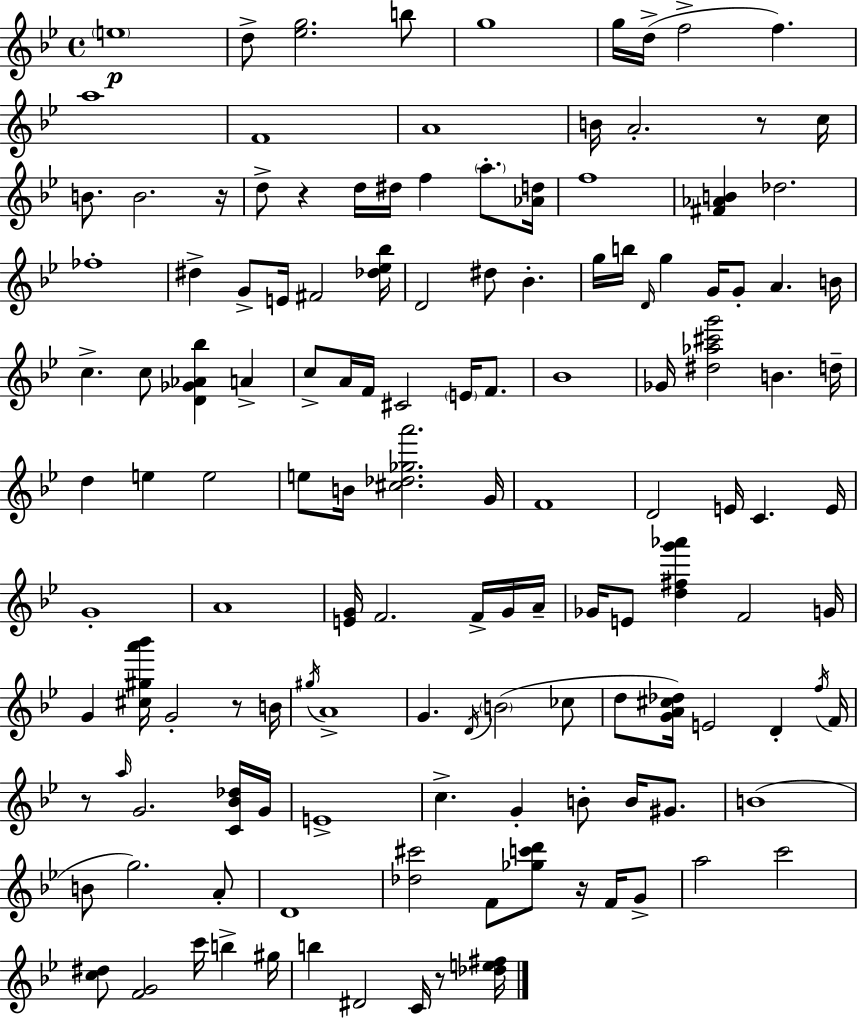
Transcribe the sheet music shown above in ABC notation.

X:1
T:
M:C
L:1/8
K:Bb
!p!=e8 | !accent!d [eg]6 =b | g8 | g/2 (!accent!d/2 !accent!f4 f3) |
a8 | F8 | A8 | =B/2 .A6 z c/2 |
=B3/2 =B6 z/2 | !accent!d z2 d/2 ^d/2 f2 .a3/2 [_A=d]/2 | f8 | [^F_A=B]2 _d6 |
._f8 | !accent!^d2 !accent!G =E/2 ^F4 [_d_eb]/2 | D4 ^d .B3 | g/2 =b/2 {D/2} g2 G/2 .G A3 =B/2 |
!accent!c3 c [D_G_Ab]2 !accent!=A2 | !accent!c A/2 F/2 ^C4 =E/2 F3/2 | B8 | _G/2 [^d_a^c'=g']4 =B3 !tenuto!=d/2 |
d2 =e2 =e4 | =e =B/2 [^c_d_ga']6 =G/2 | F8 | D4 =E/2 C3 =E/2 |
.G8 | A8 | [=EG]/2 F6 !accent!F/2 G/2 !tenuto!A/2 | _G/2 =E [d^f=g'_a']2 =F4 =G/2 |
G2 [^c^ga'b']/2 .=G4 z =B/2 | {/^g/2} !accent!A8 | G3 {/D/2} (=B4 _c | d [GA^c_d]/2) =E4 .=D2 {/f/2} F/2 |
z {a/2} G6 [CB_d]/2 G/2 | !accent!=E8 | !accent!c3 .G2 .=B =B/2 ^G3/2 | (=B8 |
=B g6) .A | D8 | [_d^c']4 F [_g=c'=d'] z/2 F/2 !accent!=G | a4 c'4 |
[c^d] [FG]4 c'/2 !accent!=b2 ^g/2 | =b2 ^D4 C/2 z [_d=e^f]/2 |]